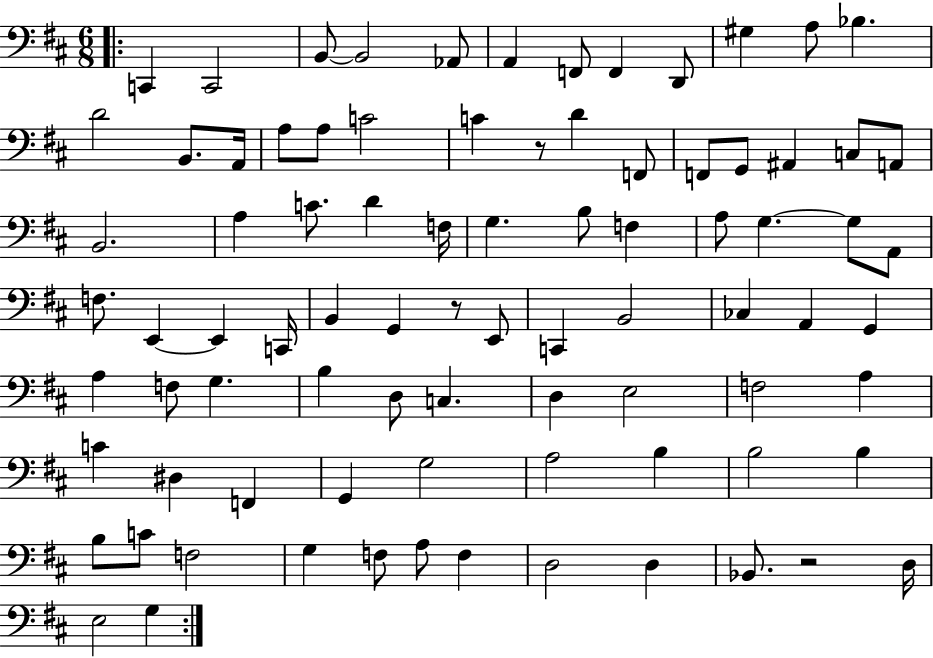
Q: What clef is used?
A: bass